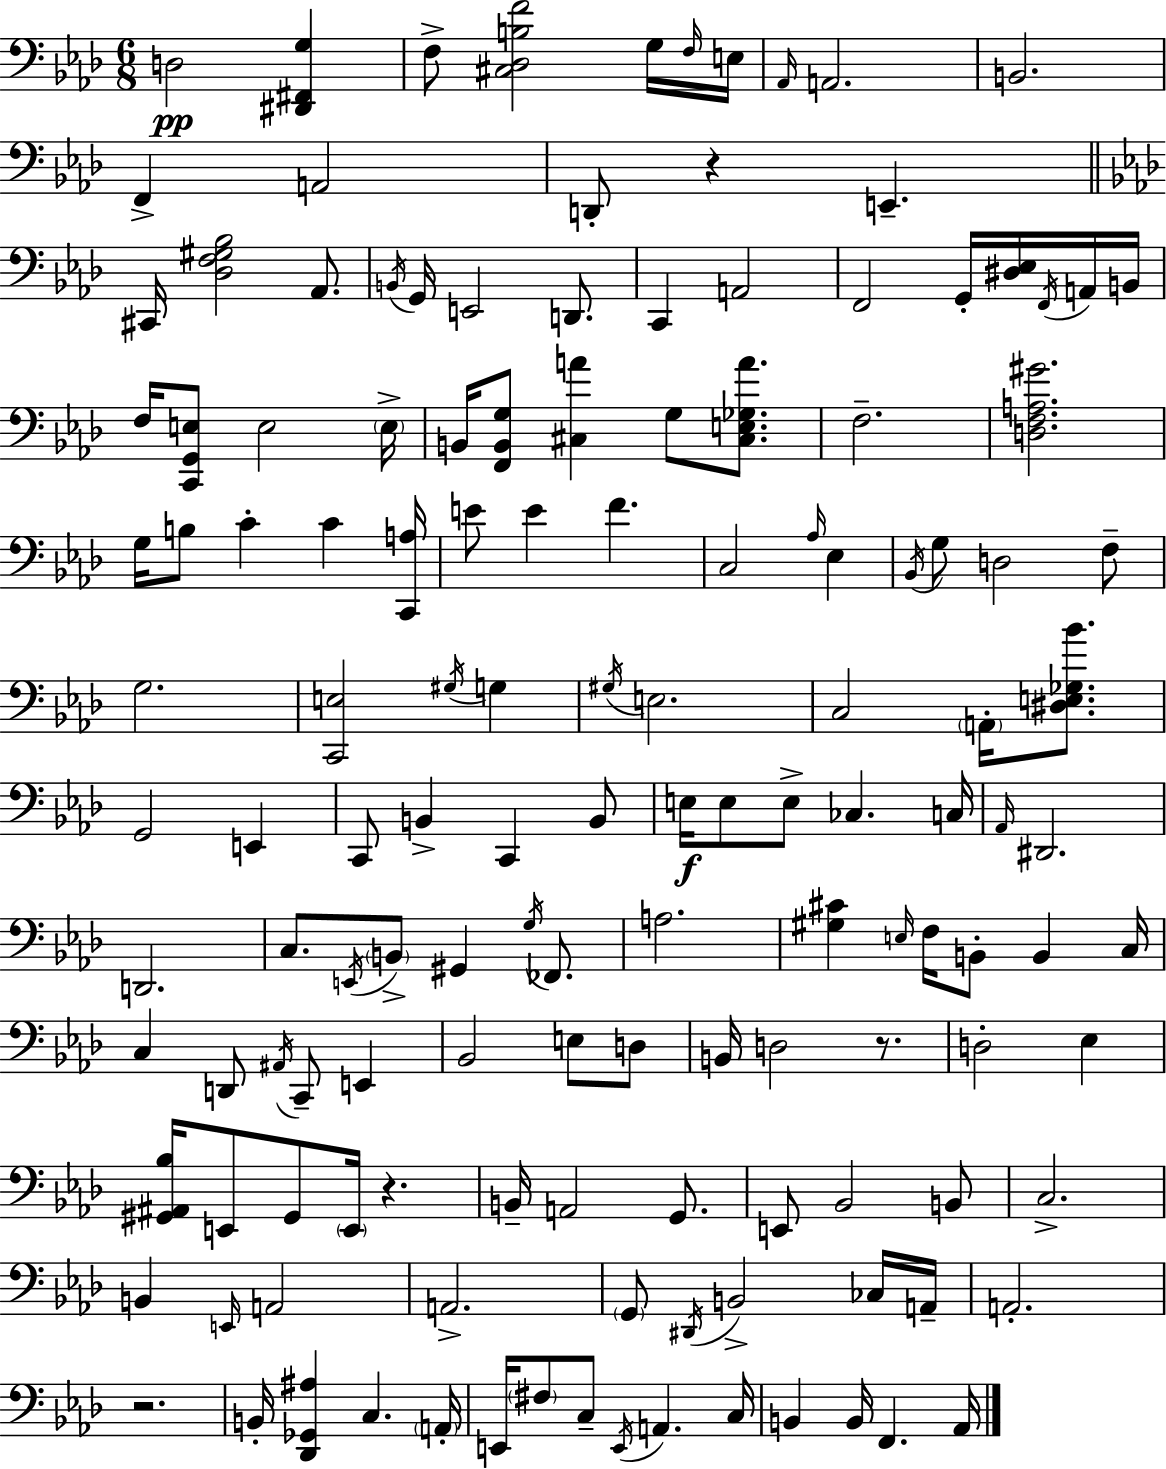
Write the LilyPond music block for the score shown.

{
  \clef bass
  \numericTimeSignature
  \time 6/8
  \key f \minor
  d2\pp <dis, fis, g>4 | f8-> <cis des b f'>2 g16 \grace { f16 } e16 | \grace { aes,16 } a,2. | b,2. | \break f,4-> a,2 | d,8-. r4 e,4.-- | \bar "||" \break \key aes \major cis,16 <des f gis bes>2 aes,8. | \acciaccatura { b,16 } g,16 e,2 d,8. | c,4 a,2 | f,2 g,16-. <dis ees>16 \acciaccatura { f,16 } a,16 b,16 | \break f16 <c, g, e>8 e2 \parenthesize e16-> | b,16 <f, b, g>8 <cis a'>4 g8 <cis e ges a'>8. | f2.-- | <d f a gis'>2. | \break g16 b8 c'4-. c'4 <c, a>16 | e'8 e'4 f'4. | c2 \grace { aes16 } ees4 | \acciaccatura { bes,16 } g8 d2 f8-- | \break g2. | <c, e>2 \acciaccatura { gis16 } g4 | \acciaccatura { gis16 } e2. | c2 \parenthesize a,16-. <dis e ges bes'>8. | \break g,2 e,4 | c,8 b,4-> c,4 b,8 | e16\f e8 e8-> ces4. c16 | \grace { aes,16 } dis,2. | \break d,2. | c8. \acciaccatura { e,16 } \parenthesize b,8-> gis,4 \acciaccatura { g16 } fes,8. | a2. | <gis cis'>4 \grace { e16 } f16 b,8-. b,4 c16 | \break c4 d,8 \acciaccatura { ais,16 } c,8-- e,4 | bes,2 e8 d8 | b,16 d2 r8. | d2-. ees4 | \break <gis, ais, bes>16 e,8 gis,8 \parenthesize e,16 r4. | b,16-- a,2 g,8. | e,8 bes,2 b,8 | c2.-> | \break b,4 \grace { e,16 } a,2 | a,2.-> | \parenthesize g,8 \acciaccatura { dis,16 } b,2-> ces16 a,16-- | a,2.-. | \break r2. | b,16-. <des, ges, ais>4 c4. \parenthesize a,16-. | e,16 \parenthesize fis8 c8-- \acciaccatura { e,16 } a,4. c16 | b,4 b,16 f,4. aes,16 | \break \bar "|."
}